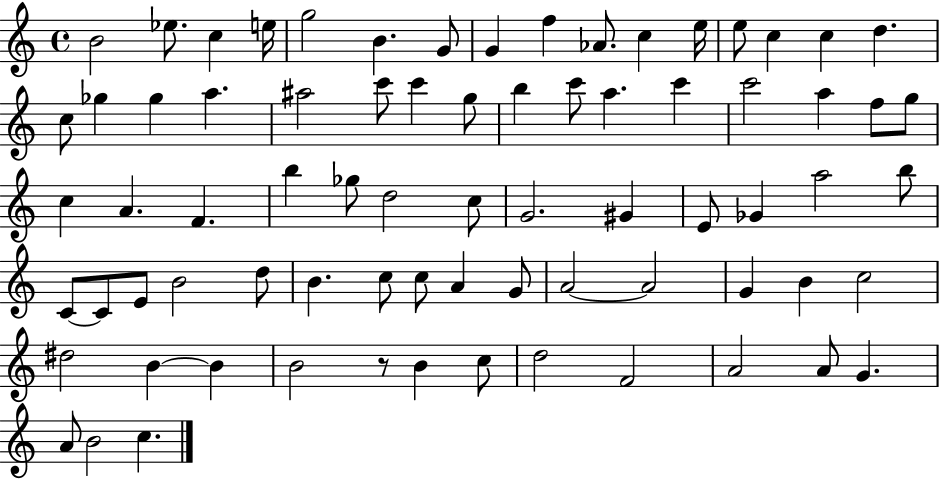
X:1
T:
M:C
L:1/8
K:C
B4 _e3/2 c2 =e/2 | g4 B3 G | G2 f2 _A3/2 c2 e/2 | e c2 c2 d3 |
c _g2 _g2 a3 | ^a4 c' c'2 g | b2 c' a3 c'2 | c'4 a2 f g |
c2 A3 F3 | b2 _g d4 c | G6 ^G2 | E _G2 a4 b |
C- C E B4 d | B3 c c A2 G | A4- A4 | G2 B2 c4 |
^d4 B2- B2 | B4 z B2 c | d4 F4 | A4 A G3 |
A B4 c3 |]